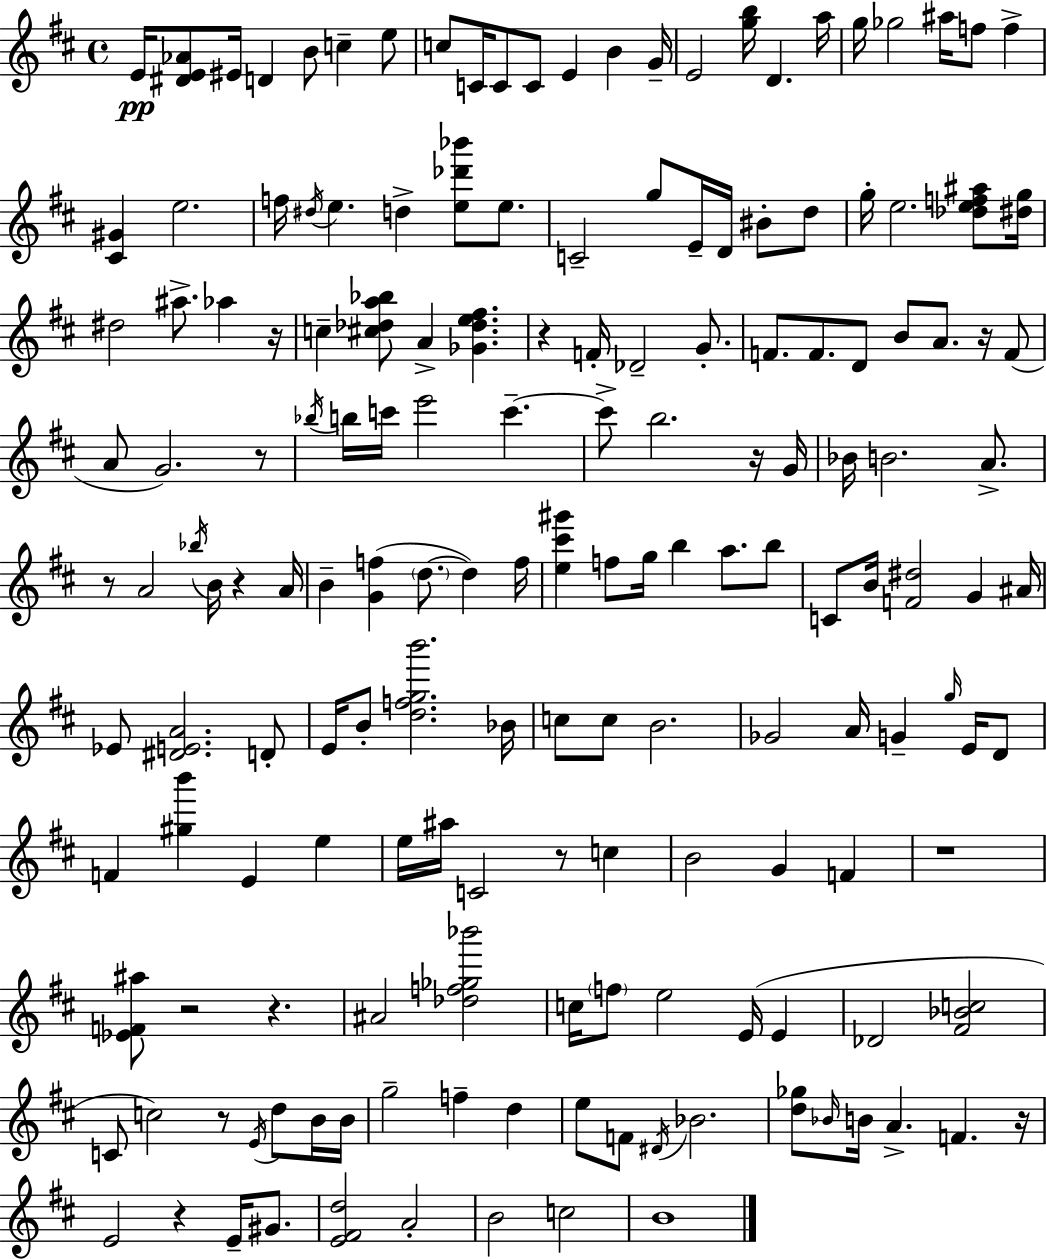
X:1
T:
M:C
L:1/8
K:D
!pp!E/2 [^DE_A] ^E/2 =D2 B !tenuto!=c2 =e | =c =C/2 =C =C E2 B2 !tenuto!G/2 | E4 [gb]/2 D3 a/2 | g/2 _g4 ^a/2 =f !accent!=f2 |
[C^G]2 e6 | =f/2 {/^d/2} e3 !accent!=d2 [e_d'_b'] e3/2 | !tenuto!=C4 g !tenuto!E/2 D/2 .^B d | .g/2 e6 [_de=f^a] [^dg]/2 |
^d4 !accent!^a3/2 _a2 z/2 | !tenuto!=c2 [^c_da_b] !accent!A2 [_G_def]3 | z2 .=F/2 !tenuto!_D4 .G3/2 | =F3/2 =F3/2 D B A3/2 z/2 (=F |
A G6) z | {/_b/2} =b/2 =c'/2 e'4 !tenuto!=c'3- | !accent!=c' b6 z/2 G/2 | _B/2 =B6 !accent!A3/2 |
z A4 {/_b/2} =B/2 z2 A/2 | !tenuto!B2 ([G=f]2 d3/2- d2) =f/2 | [ec'^g']2 =f =g/2 b2 a3/2 b | =C B/2 [=F^d]4 G2 ^A/2 |
_E [^D=EA]6 .=D | E/2 .B [d=fgb']6 _B/2 | =c =c B6 | _G4 A/2 !tenuto!=G2 {=g/2} E/2 D |
=F2 [^gb']2 E2 e2 | e/2 ^a/2 =C4 z =c2 | B4 G2 =F2 | z8 |
[_E=F^a] z4 z3 | ^A4 [_d=f_g_b']4 | =c/2 =f e4 (E/2 E2 | _D4 [F_B=c]4 |
=C =c4) z {/E/2} d B/2 B/2 | !tenuto!g4 !tenuto!=f2 d2 | e =F {/^D/2} _B6 | [d_g] {_B/2} =B/2 !accent!A3 =F3 z/2 |
E4 z2 !tenuto!E/2 ^G3/2 | [EFd]4 .A4 | B4 =c4 | B8 |]